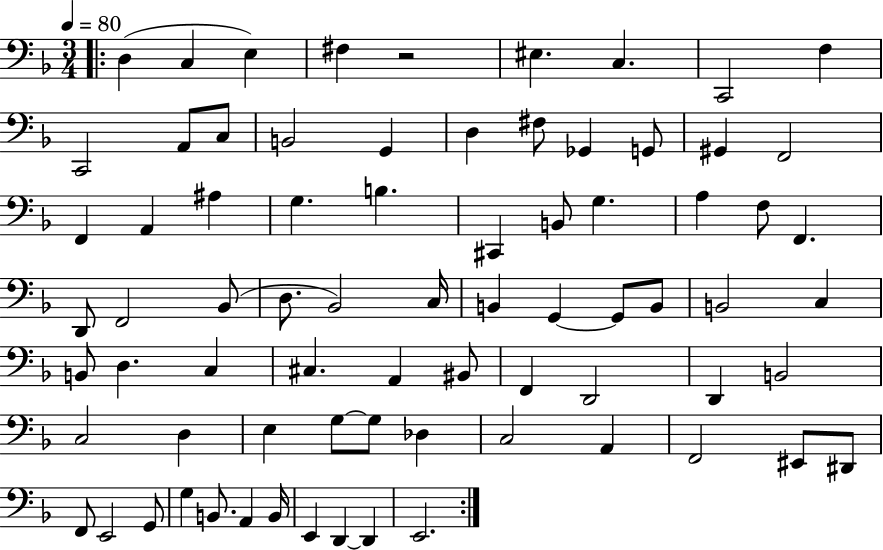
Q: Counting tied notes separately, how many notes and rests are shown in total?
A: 75